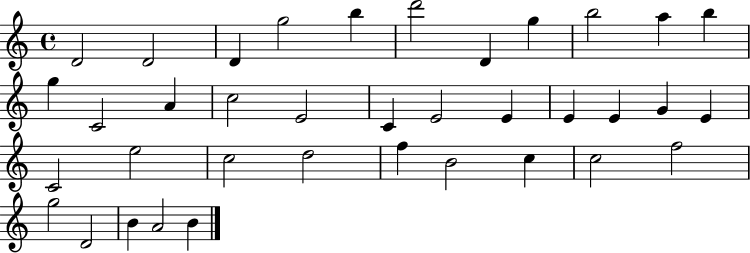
{
  \clef treble
  \time 4/4
  \defaultTimeSignature
  \key c \major
  d'2 d'2 | d'4 g''2 b''4 | d'''2 d'4 g''4 | b''2 a''4 b''4 | \break g''4 c'2 a'4 | c''2 e'2 | c'4 e'2 e'4 | e'4 e'4 g'4 e'4 | \break c'2 e''2 | c''2 d''2 | f''4 b'2 c''4 | c''2 f''2 | \break g''2 d'2 | b'4 a'2 b'4 | \bar "|."
}